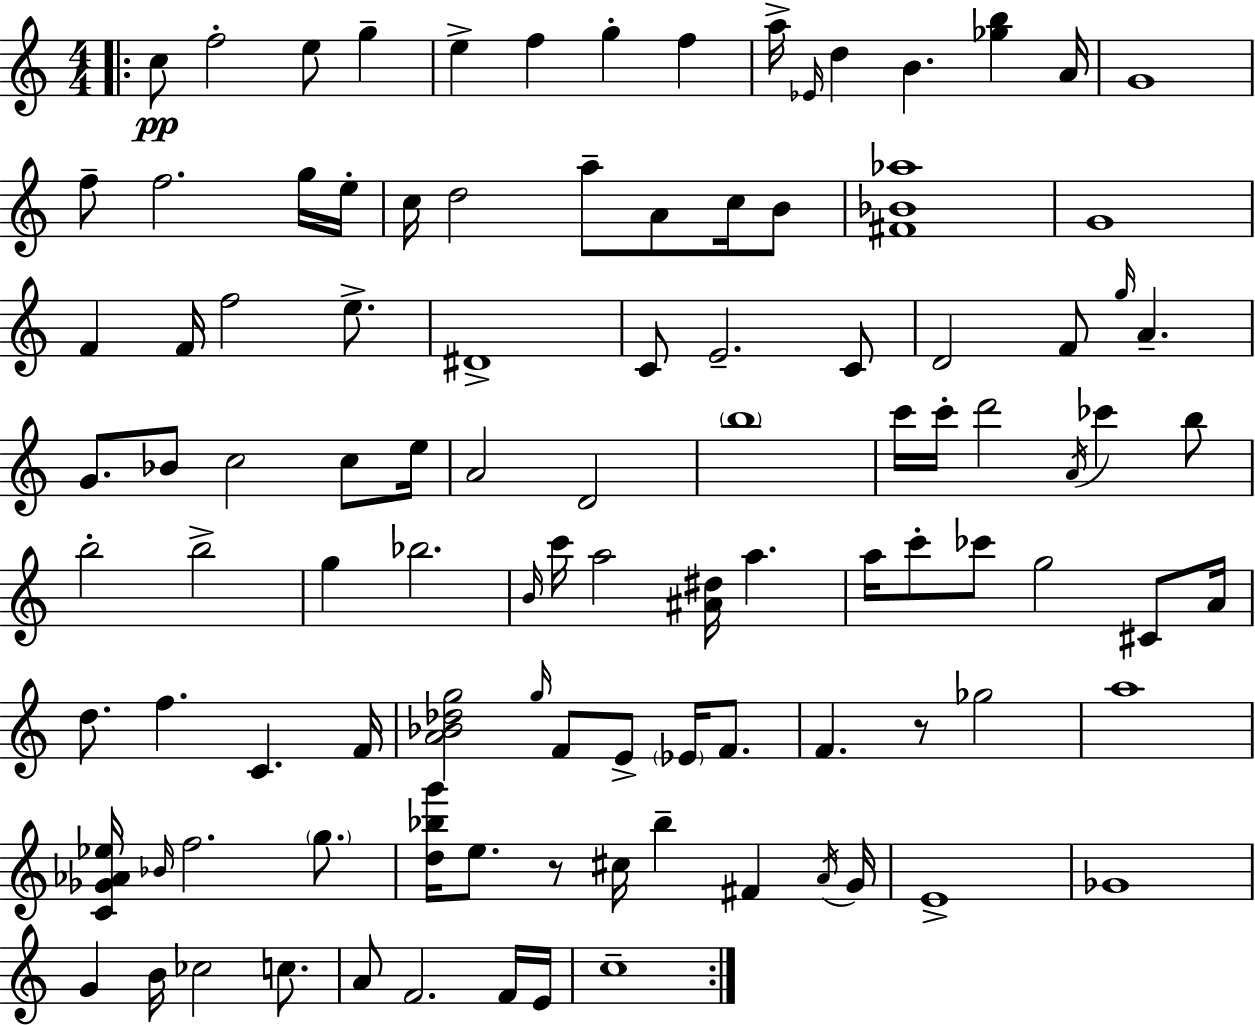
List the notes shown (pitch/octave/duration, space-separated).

C5/e F5/h E5/e G5/q E5/q F5/q G5/q F5/q A5/s {Eb4/s} D5/q B4/q. [Gb5,B5]/q A4/s G4/w F5/e F5/h. G5/s E5/s C5/s D5/h A5/e A4/e C5/s B4/e [F#4,Bb4,Ab5]/w G4/w F4/q F4/s F5/h E5/e. D#4/w C4/e E4/h. C4/e D4/h F4/e {G5/s} A4/q. G4/e. Bb4/e C5/h C5/e E5/s A4/h D4/h B5/w C6/s C6/s D6/h {A4/s} Cb6/q B5/e B5/h B5/h G5/q Bb5/h. {B4/s} C6/s A5/h [A#4,D#5]/s A5/q. A5/s C6/e Cb6/e G5/h C#4/e A4/s D5/e. F5/q. C4/q. F4/s [A4,Bb4,Db5,G5]/h {G5/s} F4/e E4/e Eb4/s F4/e. F4/q. R/e Gb5/h A5/w [C4,Gb4,Ab4,Eb5]/s {Bb4/s} F5/h. G5/e. [D5,Bb5,G6]/s E5/e. R/e C#5/s Bb5/q F#4/q {A4/s} G4/s E4/w Gb4/w G4/q B4/s Cb5/h C5/e. A4/e F4/h. F4/s E4/s C5/w